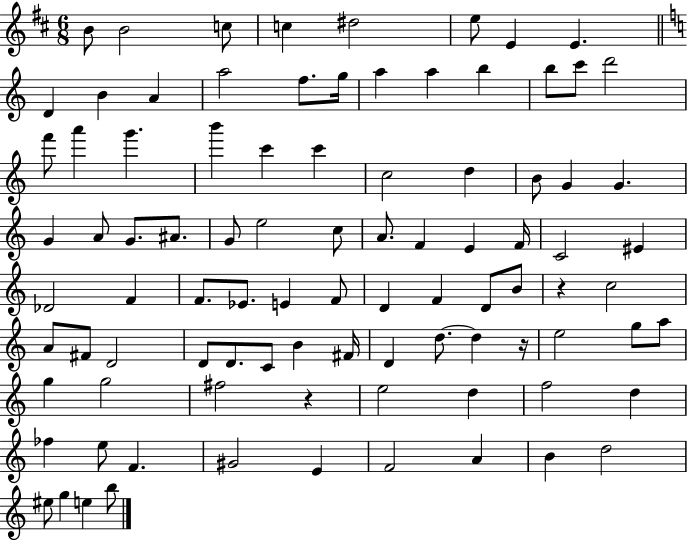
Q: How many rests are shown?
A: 3